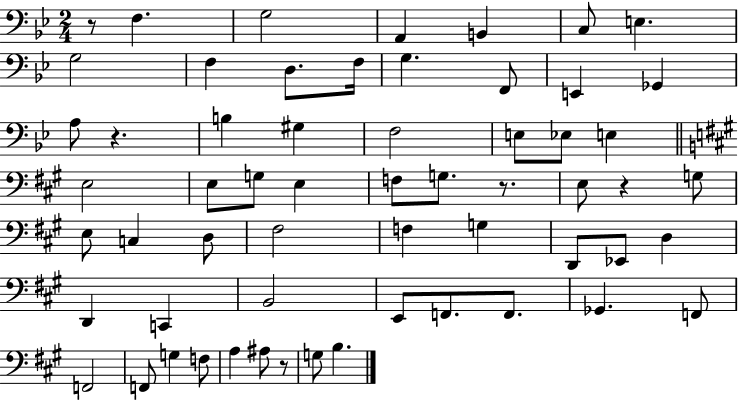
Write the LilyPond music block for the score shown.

{
  \clef bass
  \numericTimeSignature
  \time 2/4
  \key bes \major
  r8 f4. | g2 | a,4 b,4 | c8 e4. | \break g2 | f4 d8. f16 | g4. f,8 | e,4 ges,4 | \break a8 r4. | b4 gis4 | f2 | e8 ees8 e4 | \break \bar "||" \break \key a \major e2 | e8 g8 e4 | f8 g8. r8. | e8 r4 g8 | \break e8 c4 d8 | fis2 | f4 g4 | d,8 ees,8 d4 | \break d,4 c,4 | b,2 | e,8 f,8. f,8. | ges,4. f,8 | \break f,2 | f,8 g4 f8 | a4 ais8 r8 | g8 b4. | \break \bar "|."
}